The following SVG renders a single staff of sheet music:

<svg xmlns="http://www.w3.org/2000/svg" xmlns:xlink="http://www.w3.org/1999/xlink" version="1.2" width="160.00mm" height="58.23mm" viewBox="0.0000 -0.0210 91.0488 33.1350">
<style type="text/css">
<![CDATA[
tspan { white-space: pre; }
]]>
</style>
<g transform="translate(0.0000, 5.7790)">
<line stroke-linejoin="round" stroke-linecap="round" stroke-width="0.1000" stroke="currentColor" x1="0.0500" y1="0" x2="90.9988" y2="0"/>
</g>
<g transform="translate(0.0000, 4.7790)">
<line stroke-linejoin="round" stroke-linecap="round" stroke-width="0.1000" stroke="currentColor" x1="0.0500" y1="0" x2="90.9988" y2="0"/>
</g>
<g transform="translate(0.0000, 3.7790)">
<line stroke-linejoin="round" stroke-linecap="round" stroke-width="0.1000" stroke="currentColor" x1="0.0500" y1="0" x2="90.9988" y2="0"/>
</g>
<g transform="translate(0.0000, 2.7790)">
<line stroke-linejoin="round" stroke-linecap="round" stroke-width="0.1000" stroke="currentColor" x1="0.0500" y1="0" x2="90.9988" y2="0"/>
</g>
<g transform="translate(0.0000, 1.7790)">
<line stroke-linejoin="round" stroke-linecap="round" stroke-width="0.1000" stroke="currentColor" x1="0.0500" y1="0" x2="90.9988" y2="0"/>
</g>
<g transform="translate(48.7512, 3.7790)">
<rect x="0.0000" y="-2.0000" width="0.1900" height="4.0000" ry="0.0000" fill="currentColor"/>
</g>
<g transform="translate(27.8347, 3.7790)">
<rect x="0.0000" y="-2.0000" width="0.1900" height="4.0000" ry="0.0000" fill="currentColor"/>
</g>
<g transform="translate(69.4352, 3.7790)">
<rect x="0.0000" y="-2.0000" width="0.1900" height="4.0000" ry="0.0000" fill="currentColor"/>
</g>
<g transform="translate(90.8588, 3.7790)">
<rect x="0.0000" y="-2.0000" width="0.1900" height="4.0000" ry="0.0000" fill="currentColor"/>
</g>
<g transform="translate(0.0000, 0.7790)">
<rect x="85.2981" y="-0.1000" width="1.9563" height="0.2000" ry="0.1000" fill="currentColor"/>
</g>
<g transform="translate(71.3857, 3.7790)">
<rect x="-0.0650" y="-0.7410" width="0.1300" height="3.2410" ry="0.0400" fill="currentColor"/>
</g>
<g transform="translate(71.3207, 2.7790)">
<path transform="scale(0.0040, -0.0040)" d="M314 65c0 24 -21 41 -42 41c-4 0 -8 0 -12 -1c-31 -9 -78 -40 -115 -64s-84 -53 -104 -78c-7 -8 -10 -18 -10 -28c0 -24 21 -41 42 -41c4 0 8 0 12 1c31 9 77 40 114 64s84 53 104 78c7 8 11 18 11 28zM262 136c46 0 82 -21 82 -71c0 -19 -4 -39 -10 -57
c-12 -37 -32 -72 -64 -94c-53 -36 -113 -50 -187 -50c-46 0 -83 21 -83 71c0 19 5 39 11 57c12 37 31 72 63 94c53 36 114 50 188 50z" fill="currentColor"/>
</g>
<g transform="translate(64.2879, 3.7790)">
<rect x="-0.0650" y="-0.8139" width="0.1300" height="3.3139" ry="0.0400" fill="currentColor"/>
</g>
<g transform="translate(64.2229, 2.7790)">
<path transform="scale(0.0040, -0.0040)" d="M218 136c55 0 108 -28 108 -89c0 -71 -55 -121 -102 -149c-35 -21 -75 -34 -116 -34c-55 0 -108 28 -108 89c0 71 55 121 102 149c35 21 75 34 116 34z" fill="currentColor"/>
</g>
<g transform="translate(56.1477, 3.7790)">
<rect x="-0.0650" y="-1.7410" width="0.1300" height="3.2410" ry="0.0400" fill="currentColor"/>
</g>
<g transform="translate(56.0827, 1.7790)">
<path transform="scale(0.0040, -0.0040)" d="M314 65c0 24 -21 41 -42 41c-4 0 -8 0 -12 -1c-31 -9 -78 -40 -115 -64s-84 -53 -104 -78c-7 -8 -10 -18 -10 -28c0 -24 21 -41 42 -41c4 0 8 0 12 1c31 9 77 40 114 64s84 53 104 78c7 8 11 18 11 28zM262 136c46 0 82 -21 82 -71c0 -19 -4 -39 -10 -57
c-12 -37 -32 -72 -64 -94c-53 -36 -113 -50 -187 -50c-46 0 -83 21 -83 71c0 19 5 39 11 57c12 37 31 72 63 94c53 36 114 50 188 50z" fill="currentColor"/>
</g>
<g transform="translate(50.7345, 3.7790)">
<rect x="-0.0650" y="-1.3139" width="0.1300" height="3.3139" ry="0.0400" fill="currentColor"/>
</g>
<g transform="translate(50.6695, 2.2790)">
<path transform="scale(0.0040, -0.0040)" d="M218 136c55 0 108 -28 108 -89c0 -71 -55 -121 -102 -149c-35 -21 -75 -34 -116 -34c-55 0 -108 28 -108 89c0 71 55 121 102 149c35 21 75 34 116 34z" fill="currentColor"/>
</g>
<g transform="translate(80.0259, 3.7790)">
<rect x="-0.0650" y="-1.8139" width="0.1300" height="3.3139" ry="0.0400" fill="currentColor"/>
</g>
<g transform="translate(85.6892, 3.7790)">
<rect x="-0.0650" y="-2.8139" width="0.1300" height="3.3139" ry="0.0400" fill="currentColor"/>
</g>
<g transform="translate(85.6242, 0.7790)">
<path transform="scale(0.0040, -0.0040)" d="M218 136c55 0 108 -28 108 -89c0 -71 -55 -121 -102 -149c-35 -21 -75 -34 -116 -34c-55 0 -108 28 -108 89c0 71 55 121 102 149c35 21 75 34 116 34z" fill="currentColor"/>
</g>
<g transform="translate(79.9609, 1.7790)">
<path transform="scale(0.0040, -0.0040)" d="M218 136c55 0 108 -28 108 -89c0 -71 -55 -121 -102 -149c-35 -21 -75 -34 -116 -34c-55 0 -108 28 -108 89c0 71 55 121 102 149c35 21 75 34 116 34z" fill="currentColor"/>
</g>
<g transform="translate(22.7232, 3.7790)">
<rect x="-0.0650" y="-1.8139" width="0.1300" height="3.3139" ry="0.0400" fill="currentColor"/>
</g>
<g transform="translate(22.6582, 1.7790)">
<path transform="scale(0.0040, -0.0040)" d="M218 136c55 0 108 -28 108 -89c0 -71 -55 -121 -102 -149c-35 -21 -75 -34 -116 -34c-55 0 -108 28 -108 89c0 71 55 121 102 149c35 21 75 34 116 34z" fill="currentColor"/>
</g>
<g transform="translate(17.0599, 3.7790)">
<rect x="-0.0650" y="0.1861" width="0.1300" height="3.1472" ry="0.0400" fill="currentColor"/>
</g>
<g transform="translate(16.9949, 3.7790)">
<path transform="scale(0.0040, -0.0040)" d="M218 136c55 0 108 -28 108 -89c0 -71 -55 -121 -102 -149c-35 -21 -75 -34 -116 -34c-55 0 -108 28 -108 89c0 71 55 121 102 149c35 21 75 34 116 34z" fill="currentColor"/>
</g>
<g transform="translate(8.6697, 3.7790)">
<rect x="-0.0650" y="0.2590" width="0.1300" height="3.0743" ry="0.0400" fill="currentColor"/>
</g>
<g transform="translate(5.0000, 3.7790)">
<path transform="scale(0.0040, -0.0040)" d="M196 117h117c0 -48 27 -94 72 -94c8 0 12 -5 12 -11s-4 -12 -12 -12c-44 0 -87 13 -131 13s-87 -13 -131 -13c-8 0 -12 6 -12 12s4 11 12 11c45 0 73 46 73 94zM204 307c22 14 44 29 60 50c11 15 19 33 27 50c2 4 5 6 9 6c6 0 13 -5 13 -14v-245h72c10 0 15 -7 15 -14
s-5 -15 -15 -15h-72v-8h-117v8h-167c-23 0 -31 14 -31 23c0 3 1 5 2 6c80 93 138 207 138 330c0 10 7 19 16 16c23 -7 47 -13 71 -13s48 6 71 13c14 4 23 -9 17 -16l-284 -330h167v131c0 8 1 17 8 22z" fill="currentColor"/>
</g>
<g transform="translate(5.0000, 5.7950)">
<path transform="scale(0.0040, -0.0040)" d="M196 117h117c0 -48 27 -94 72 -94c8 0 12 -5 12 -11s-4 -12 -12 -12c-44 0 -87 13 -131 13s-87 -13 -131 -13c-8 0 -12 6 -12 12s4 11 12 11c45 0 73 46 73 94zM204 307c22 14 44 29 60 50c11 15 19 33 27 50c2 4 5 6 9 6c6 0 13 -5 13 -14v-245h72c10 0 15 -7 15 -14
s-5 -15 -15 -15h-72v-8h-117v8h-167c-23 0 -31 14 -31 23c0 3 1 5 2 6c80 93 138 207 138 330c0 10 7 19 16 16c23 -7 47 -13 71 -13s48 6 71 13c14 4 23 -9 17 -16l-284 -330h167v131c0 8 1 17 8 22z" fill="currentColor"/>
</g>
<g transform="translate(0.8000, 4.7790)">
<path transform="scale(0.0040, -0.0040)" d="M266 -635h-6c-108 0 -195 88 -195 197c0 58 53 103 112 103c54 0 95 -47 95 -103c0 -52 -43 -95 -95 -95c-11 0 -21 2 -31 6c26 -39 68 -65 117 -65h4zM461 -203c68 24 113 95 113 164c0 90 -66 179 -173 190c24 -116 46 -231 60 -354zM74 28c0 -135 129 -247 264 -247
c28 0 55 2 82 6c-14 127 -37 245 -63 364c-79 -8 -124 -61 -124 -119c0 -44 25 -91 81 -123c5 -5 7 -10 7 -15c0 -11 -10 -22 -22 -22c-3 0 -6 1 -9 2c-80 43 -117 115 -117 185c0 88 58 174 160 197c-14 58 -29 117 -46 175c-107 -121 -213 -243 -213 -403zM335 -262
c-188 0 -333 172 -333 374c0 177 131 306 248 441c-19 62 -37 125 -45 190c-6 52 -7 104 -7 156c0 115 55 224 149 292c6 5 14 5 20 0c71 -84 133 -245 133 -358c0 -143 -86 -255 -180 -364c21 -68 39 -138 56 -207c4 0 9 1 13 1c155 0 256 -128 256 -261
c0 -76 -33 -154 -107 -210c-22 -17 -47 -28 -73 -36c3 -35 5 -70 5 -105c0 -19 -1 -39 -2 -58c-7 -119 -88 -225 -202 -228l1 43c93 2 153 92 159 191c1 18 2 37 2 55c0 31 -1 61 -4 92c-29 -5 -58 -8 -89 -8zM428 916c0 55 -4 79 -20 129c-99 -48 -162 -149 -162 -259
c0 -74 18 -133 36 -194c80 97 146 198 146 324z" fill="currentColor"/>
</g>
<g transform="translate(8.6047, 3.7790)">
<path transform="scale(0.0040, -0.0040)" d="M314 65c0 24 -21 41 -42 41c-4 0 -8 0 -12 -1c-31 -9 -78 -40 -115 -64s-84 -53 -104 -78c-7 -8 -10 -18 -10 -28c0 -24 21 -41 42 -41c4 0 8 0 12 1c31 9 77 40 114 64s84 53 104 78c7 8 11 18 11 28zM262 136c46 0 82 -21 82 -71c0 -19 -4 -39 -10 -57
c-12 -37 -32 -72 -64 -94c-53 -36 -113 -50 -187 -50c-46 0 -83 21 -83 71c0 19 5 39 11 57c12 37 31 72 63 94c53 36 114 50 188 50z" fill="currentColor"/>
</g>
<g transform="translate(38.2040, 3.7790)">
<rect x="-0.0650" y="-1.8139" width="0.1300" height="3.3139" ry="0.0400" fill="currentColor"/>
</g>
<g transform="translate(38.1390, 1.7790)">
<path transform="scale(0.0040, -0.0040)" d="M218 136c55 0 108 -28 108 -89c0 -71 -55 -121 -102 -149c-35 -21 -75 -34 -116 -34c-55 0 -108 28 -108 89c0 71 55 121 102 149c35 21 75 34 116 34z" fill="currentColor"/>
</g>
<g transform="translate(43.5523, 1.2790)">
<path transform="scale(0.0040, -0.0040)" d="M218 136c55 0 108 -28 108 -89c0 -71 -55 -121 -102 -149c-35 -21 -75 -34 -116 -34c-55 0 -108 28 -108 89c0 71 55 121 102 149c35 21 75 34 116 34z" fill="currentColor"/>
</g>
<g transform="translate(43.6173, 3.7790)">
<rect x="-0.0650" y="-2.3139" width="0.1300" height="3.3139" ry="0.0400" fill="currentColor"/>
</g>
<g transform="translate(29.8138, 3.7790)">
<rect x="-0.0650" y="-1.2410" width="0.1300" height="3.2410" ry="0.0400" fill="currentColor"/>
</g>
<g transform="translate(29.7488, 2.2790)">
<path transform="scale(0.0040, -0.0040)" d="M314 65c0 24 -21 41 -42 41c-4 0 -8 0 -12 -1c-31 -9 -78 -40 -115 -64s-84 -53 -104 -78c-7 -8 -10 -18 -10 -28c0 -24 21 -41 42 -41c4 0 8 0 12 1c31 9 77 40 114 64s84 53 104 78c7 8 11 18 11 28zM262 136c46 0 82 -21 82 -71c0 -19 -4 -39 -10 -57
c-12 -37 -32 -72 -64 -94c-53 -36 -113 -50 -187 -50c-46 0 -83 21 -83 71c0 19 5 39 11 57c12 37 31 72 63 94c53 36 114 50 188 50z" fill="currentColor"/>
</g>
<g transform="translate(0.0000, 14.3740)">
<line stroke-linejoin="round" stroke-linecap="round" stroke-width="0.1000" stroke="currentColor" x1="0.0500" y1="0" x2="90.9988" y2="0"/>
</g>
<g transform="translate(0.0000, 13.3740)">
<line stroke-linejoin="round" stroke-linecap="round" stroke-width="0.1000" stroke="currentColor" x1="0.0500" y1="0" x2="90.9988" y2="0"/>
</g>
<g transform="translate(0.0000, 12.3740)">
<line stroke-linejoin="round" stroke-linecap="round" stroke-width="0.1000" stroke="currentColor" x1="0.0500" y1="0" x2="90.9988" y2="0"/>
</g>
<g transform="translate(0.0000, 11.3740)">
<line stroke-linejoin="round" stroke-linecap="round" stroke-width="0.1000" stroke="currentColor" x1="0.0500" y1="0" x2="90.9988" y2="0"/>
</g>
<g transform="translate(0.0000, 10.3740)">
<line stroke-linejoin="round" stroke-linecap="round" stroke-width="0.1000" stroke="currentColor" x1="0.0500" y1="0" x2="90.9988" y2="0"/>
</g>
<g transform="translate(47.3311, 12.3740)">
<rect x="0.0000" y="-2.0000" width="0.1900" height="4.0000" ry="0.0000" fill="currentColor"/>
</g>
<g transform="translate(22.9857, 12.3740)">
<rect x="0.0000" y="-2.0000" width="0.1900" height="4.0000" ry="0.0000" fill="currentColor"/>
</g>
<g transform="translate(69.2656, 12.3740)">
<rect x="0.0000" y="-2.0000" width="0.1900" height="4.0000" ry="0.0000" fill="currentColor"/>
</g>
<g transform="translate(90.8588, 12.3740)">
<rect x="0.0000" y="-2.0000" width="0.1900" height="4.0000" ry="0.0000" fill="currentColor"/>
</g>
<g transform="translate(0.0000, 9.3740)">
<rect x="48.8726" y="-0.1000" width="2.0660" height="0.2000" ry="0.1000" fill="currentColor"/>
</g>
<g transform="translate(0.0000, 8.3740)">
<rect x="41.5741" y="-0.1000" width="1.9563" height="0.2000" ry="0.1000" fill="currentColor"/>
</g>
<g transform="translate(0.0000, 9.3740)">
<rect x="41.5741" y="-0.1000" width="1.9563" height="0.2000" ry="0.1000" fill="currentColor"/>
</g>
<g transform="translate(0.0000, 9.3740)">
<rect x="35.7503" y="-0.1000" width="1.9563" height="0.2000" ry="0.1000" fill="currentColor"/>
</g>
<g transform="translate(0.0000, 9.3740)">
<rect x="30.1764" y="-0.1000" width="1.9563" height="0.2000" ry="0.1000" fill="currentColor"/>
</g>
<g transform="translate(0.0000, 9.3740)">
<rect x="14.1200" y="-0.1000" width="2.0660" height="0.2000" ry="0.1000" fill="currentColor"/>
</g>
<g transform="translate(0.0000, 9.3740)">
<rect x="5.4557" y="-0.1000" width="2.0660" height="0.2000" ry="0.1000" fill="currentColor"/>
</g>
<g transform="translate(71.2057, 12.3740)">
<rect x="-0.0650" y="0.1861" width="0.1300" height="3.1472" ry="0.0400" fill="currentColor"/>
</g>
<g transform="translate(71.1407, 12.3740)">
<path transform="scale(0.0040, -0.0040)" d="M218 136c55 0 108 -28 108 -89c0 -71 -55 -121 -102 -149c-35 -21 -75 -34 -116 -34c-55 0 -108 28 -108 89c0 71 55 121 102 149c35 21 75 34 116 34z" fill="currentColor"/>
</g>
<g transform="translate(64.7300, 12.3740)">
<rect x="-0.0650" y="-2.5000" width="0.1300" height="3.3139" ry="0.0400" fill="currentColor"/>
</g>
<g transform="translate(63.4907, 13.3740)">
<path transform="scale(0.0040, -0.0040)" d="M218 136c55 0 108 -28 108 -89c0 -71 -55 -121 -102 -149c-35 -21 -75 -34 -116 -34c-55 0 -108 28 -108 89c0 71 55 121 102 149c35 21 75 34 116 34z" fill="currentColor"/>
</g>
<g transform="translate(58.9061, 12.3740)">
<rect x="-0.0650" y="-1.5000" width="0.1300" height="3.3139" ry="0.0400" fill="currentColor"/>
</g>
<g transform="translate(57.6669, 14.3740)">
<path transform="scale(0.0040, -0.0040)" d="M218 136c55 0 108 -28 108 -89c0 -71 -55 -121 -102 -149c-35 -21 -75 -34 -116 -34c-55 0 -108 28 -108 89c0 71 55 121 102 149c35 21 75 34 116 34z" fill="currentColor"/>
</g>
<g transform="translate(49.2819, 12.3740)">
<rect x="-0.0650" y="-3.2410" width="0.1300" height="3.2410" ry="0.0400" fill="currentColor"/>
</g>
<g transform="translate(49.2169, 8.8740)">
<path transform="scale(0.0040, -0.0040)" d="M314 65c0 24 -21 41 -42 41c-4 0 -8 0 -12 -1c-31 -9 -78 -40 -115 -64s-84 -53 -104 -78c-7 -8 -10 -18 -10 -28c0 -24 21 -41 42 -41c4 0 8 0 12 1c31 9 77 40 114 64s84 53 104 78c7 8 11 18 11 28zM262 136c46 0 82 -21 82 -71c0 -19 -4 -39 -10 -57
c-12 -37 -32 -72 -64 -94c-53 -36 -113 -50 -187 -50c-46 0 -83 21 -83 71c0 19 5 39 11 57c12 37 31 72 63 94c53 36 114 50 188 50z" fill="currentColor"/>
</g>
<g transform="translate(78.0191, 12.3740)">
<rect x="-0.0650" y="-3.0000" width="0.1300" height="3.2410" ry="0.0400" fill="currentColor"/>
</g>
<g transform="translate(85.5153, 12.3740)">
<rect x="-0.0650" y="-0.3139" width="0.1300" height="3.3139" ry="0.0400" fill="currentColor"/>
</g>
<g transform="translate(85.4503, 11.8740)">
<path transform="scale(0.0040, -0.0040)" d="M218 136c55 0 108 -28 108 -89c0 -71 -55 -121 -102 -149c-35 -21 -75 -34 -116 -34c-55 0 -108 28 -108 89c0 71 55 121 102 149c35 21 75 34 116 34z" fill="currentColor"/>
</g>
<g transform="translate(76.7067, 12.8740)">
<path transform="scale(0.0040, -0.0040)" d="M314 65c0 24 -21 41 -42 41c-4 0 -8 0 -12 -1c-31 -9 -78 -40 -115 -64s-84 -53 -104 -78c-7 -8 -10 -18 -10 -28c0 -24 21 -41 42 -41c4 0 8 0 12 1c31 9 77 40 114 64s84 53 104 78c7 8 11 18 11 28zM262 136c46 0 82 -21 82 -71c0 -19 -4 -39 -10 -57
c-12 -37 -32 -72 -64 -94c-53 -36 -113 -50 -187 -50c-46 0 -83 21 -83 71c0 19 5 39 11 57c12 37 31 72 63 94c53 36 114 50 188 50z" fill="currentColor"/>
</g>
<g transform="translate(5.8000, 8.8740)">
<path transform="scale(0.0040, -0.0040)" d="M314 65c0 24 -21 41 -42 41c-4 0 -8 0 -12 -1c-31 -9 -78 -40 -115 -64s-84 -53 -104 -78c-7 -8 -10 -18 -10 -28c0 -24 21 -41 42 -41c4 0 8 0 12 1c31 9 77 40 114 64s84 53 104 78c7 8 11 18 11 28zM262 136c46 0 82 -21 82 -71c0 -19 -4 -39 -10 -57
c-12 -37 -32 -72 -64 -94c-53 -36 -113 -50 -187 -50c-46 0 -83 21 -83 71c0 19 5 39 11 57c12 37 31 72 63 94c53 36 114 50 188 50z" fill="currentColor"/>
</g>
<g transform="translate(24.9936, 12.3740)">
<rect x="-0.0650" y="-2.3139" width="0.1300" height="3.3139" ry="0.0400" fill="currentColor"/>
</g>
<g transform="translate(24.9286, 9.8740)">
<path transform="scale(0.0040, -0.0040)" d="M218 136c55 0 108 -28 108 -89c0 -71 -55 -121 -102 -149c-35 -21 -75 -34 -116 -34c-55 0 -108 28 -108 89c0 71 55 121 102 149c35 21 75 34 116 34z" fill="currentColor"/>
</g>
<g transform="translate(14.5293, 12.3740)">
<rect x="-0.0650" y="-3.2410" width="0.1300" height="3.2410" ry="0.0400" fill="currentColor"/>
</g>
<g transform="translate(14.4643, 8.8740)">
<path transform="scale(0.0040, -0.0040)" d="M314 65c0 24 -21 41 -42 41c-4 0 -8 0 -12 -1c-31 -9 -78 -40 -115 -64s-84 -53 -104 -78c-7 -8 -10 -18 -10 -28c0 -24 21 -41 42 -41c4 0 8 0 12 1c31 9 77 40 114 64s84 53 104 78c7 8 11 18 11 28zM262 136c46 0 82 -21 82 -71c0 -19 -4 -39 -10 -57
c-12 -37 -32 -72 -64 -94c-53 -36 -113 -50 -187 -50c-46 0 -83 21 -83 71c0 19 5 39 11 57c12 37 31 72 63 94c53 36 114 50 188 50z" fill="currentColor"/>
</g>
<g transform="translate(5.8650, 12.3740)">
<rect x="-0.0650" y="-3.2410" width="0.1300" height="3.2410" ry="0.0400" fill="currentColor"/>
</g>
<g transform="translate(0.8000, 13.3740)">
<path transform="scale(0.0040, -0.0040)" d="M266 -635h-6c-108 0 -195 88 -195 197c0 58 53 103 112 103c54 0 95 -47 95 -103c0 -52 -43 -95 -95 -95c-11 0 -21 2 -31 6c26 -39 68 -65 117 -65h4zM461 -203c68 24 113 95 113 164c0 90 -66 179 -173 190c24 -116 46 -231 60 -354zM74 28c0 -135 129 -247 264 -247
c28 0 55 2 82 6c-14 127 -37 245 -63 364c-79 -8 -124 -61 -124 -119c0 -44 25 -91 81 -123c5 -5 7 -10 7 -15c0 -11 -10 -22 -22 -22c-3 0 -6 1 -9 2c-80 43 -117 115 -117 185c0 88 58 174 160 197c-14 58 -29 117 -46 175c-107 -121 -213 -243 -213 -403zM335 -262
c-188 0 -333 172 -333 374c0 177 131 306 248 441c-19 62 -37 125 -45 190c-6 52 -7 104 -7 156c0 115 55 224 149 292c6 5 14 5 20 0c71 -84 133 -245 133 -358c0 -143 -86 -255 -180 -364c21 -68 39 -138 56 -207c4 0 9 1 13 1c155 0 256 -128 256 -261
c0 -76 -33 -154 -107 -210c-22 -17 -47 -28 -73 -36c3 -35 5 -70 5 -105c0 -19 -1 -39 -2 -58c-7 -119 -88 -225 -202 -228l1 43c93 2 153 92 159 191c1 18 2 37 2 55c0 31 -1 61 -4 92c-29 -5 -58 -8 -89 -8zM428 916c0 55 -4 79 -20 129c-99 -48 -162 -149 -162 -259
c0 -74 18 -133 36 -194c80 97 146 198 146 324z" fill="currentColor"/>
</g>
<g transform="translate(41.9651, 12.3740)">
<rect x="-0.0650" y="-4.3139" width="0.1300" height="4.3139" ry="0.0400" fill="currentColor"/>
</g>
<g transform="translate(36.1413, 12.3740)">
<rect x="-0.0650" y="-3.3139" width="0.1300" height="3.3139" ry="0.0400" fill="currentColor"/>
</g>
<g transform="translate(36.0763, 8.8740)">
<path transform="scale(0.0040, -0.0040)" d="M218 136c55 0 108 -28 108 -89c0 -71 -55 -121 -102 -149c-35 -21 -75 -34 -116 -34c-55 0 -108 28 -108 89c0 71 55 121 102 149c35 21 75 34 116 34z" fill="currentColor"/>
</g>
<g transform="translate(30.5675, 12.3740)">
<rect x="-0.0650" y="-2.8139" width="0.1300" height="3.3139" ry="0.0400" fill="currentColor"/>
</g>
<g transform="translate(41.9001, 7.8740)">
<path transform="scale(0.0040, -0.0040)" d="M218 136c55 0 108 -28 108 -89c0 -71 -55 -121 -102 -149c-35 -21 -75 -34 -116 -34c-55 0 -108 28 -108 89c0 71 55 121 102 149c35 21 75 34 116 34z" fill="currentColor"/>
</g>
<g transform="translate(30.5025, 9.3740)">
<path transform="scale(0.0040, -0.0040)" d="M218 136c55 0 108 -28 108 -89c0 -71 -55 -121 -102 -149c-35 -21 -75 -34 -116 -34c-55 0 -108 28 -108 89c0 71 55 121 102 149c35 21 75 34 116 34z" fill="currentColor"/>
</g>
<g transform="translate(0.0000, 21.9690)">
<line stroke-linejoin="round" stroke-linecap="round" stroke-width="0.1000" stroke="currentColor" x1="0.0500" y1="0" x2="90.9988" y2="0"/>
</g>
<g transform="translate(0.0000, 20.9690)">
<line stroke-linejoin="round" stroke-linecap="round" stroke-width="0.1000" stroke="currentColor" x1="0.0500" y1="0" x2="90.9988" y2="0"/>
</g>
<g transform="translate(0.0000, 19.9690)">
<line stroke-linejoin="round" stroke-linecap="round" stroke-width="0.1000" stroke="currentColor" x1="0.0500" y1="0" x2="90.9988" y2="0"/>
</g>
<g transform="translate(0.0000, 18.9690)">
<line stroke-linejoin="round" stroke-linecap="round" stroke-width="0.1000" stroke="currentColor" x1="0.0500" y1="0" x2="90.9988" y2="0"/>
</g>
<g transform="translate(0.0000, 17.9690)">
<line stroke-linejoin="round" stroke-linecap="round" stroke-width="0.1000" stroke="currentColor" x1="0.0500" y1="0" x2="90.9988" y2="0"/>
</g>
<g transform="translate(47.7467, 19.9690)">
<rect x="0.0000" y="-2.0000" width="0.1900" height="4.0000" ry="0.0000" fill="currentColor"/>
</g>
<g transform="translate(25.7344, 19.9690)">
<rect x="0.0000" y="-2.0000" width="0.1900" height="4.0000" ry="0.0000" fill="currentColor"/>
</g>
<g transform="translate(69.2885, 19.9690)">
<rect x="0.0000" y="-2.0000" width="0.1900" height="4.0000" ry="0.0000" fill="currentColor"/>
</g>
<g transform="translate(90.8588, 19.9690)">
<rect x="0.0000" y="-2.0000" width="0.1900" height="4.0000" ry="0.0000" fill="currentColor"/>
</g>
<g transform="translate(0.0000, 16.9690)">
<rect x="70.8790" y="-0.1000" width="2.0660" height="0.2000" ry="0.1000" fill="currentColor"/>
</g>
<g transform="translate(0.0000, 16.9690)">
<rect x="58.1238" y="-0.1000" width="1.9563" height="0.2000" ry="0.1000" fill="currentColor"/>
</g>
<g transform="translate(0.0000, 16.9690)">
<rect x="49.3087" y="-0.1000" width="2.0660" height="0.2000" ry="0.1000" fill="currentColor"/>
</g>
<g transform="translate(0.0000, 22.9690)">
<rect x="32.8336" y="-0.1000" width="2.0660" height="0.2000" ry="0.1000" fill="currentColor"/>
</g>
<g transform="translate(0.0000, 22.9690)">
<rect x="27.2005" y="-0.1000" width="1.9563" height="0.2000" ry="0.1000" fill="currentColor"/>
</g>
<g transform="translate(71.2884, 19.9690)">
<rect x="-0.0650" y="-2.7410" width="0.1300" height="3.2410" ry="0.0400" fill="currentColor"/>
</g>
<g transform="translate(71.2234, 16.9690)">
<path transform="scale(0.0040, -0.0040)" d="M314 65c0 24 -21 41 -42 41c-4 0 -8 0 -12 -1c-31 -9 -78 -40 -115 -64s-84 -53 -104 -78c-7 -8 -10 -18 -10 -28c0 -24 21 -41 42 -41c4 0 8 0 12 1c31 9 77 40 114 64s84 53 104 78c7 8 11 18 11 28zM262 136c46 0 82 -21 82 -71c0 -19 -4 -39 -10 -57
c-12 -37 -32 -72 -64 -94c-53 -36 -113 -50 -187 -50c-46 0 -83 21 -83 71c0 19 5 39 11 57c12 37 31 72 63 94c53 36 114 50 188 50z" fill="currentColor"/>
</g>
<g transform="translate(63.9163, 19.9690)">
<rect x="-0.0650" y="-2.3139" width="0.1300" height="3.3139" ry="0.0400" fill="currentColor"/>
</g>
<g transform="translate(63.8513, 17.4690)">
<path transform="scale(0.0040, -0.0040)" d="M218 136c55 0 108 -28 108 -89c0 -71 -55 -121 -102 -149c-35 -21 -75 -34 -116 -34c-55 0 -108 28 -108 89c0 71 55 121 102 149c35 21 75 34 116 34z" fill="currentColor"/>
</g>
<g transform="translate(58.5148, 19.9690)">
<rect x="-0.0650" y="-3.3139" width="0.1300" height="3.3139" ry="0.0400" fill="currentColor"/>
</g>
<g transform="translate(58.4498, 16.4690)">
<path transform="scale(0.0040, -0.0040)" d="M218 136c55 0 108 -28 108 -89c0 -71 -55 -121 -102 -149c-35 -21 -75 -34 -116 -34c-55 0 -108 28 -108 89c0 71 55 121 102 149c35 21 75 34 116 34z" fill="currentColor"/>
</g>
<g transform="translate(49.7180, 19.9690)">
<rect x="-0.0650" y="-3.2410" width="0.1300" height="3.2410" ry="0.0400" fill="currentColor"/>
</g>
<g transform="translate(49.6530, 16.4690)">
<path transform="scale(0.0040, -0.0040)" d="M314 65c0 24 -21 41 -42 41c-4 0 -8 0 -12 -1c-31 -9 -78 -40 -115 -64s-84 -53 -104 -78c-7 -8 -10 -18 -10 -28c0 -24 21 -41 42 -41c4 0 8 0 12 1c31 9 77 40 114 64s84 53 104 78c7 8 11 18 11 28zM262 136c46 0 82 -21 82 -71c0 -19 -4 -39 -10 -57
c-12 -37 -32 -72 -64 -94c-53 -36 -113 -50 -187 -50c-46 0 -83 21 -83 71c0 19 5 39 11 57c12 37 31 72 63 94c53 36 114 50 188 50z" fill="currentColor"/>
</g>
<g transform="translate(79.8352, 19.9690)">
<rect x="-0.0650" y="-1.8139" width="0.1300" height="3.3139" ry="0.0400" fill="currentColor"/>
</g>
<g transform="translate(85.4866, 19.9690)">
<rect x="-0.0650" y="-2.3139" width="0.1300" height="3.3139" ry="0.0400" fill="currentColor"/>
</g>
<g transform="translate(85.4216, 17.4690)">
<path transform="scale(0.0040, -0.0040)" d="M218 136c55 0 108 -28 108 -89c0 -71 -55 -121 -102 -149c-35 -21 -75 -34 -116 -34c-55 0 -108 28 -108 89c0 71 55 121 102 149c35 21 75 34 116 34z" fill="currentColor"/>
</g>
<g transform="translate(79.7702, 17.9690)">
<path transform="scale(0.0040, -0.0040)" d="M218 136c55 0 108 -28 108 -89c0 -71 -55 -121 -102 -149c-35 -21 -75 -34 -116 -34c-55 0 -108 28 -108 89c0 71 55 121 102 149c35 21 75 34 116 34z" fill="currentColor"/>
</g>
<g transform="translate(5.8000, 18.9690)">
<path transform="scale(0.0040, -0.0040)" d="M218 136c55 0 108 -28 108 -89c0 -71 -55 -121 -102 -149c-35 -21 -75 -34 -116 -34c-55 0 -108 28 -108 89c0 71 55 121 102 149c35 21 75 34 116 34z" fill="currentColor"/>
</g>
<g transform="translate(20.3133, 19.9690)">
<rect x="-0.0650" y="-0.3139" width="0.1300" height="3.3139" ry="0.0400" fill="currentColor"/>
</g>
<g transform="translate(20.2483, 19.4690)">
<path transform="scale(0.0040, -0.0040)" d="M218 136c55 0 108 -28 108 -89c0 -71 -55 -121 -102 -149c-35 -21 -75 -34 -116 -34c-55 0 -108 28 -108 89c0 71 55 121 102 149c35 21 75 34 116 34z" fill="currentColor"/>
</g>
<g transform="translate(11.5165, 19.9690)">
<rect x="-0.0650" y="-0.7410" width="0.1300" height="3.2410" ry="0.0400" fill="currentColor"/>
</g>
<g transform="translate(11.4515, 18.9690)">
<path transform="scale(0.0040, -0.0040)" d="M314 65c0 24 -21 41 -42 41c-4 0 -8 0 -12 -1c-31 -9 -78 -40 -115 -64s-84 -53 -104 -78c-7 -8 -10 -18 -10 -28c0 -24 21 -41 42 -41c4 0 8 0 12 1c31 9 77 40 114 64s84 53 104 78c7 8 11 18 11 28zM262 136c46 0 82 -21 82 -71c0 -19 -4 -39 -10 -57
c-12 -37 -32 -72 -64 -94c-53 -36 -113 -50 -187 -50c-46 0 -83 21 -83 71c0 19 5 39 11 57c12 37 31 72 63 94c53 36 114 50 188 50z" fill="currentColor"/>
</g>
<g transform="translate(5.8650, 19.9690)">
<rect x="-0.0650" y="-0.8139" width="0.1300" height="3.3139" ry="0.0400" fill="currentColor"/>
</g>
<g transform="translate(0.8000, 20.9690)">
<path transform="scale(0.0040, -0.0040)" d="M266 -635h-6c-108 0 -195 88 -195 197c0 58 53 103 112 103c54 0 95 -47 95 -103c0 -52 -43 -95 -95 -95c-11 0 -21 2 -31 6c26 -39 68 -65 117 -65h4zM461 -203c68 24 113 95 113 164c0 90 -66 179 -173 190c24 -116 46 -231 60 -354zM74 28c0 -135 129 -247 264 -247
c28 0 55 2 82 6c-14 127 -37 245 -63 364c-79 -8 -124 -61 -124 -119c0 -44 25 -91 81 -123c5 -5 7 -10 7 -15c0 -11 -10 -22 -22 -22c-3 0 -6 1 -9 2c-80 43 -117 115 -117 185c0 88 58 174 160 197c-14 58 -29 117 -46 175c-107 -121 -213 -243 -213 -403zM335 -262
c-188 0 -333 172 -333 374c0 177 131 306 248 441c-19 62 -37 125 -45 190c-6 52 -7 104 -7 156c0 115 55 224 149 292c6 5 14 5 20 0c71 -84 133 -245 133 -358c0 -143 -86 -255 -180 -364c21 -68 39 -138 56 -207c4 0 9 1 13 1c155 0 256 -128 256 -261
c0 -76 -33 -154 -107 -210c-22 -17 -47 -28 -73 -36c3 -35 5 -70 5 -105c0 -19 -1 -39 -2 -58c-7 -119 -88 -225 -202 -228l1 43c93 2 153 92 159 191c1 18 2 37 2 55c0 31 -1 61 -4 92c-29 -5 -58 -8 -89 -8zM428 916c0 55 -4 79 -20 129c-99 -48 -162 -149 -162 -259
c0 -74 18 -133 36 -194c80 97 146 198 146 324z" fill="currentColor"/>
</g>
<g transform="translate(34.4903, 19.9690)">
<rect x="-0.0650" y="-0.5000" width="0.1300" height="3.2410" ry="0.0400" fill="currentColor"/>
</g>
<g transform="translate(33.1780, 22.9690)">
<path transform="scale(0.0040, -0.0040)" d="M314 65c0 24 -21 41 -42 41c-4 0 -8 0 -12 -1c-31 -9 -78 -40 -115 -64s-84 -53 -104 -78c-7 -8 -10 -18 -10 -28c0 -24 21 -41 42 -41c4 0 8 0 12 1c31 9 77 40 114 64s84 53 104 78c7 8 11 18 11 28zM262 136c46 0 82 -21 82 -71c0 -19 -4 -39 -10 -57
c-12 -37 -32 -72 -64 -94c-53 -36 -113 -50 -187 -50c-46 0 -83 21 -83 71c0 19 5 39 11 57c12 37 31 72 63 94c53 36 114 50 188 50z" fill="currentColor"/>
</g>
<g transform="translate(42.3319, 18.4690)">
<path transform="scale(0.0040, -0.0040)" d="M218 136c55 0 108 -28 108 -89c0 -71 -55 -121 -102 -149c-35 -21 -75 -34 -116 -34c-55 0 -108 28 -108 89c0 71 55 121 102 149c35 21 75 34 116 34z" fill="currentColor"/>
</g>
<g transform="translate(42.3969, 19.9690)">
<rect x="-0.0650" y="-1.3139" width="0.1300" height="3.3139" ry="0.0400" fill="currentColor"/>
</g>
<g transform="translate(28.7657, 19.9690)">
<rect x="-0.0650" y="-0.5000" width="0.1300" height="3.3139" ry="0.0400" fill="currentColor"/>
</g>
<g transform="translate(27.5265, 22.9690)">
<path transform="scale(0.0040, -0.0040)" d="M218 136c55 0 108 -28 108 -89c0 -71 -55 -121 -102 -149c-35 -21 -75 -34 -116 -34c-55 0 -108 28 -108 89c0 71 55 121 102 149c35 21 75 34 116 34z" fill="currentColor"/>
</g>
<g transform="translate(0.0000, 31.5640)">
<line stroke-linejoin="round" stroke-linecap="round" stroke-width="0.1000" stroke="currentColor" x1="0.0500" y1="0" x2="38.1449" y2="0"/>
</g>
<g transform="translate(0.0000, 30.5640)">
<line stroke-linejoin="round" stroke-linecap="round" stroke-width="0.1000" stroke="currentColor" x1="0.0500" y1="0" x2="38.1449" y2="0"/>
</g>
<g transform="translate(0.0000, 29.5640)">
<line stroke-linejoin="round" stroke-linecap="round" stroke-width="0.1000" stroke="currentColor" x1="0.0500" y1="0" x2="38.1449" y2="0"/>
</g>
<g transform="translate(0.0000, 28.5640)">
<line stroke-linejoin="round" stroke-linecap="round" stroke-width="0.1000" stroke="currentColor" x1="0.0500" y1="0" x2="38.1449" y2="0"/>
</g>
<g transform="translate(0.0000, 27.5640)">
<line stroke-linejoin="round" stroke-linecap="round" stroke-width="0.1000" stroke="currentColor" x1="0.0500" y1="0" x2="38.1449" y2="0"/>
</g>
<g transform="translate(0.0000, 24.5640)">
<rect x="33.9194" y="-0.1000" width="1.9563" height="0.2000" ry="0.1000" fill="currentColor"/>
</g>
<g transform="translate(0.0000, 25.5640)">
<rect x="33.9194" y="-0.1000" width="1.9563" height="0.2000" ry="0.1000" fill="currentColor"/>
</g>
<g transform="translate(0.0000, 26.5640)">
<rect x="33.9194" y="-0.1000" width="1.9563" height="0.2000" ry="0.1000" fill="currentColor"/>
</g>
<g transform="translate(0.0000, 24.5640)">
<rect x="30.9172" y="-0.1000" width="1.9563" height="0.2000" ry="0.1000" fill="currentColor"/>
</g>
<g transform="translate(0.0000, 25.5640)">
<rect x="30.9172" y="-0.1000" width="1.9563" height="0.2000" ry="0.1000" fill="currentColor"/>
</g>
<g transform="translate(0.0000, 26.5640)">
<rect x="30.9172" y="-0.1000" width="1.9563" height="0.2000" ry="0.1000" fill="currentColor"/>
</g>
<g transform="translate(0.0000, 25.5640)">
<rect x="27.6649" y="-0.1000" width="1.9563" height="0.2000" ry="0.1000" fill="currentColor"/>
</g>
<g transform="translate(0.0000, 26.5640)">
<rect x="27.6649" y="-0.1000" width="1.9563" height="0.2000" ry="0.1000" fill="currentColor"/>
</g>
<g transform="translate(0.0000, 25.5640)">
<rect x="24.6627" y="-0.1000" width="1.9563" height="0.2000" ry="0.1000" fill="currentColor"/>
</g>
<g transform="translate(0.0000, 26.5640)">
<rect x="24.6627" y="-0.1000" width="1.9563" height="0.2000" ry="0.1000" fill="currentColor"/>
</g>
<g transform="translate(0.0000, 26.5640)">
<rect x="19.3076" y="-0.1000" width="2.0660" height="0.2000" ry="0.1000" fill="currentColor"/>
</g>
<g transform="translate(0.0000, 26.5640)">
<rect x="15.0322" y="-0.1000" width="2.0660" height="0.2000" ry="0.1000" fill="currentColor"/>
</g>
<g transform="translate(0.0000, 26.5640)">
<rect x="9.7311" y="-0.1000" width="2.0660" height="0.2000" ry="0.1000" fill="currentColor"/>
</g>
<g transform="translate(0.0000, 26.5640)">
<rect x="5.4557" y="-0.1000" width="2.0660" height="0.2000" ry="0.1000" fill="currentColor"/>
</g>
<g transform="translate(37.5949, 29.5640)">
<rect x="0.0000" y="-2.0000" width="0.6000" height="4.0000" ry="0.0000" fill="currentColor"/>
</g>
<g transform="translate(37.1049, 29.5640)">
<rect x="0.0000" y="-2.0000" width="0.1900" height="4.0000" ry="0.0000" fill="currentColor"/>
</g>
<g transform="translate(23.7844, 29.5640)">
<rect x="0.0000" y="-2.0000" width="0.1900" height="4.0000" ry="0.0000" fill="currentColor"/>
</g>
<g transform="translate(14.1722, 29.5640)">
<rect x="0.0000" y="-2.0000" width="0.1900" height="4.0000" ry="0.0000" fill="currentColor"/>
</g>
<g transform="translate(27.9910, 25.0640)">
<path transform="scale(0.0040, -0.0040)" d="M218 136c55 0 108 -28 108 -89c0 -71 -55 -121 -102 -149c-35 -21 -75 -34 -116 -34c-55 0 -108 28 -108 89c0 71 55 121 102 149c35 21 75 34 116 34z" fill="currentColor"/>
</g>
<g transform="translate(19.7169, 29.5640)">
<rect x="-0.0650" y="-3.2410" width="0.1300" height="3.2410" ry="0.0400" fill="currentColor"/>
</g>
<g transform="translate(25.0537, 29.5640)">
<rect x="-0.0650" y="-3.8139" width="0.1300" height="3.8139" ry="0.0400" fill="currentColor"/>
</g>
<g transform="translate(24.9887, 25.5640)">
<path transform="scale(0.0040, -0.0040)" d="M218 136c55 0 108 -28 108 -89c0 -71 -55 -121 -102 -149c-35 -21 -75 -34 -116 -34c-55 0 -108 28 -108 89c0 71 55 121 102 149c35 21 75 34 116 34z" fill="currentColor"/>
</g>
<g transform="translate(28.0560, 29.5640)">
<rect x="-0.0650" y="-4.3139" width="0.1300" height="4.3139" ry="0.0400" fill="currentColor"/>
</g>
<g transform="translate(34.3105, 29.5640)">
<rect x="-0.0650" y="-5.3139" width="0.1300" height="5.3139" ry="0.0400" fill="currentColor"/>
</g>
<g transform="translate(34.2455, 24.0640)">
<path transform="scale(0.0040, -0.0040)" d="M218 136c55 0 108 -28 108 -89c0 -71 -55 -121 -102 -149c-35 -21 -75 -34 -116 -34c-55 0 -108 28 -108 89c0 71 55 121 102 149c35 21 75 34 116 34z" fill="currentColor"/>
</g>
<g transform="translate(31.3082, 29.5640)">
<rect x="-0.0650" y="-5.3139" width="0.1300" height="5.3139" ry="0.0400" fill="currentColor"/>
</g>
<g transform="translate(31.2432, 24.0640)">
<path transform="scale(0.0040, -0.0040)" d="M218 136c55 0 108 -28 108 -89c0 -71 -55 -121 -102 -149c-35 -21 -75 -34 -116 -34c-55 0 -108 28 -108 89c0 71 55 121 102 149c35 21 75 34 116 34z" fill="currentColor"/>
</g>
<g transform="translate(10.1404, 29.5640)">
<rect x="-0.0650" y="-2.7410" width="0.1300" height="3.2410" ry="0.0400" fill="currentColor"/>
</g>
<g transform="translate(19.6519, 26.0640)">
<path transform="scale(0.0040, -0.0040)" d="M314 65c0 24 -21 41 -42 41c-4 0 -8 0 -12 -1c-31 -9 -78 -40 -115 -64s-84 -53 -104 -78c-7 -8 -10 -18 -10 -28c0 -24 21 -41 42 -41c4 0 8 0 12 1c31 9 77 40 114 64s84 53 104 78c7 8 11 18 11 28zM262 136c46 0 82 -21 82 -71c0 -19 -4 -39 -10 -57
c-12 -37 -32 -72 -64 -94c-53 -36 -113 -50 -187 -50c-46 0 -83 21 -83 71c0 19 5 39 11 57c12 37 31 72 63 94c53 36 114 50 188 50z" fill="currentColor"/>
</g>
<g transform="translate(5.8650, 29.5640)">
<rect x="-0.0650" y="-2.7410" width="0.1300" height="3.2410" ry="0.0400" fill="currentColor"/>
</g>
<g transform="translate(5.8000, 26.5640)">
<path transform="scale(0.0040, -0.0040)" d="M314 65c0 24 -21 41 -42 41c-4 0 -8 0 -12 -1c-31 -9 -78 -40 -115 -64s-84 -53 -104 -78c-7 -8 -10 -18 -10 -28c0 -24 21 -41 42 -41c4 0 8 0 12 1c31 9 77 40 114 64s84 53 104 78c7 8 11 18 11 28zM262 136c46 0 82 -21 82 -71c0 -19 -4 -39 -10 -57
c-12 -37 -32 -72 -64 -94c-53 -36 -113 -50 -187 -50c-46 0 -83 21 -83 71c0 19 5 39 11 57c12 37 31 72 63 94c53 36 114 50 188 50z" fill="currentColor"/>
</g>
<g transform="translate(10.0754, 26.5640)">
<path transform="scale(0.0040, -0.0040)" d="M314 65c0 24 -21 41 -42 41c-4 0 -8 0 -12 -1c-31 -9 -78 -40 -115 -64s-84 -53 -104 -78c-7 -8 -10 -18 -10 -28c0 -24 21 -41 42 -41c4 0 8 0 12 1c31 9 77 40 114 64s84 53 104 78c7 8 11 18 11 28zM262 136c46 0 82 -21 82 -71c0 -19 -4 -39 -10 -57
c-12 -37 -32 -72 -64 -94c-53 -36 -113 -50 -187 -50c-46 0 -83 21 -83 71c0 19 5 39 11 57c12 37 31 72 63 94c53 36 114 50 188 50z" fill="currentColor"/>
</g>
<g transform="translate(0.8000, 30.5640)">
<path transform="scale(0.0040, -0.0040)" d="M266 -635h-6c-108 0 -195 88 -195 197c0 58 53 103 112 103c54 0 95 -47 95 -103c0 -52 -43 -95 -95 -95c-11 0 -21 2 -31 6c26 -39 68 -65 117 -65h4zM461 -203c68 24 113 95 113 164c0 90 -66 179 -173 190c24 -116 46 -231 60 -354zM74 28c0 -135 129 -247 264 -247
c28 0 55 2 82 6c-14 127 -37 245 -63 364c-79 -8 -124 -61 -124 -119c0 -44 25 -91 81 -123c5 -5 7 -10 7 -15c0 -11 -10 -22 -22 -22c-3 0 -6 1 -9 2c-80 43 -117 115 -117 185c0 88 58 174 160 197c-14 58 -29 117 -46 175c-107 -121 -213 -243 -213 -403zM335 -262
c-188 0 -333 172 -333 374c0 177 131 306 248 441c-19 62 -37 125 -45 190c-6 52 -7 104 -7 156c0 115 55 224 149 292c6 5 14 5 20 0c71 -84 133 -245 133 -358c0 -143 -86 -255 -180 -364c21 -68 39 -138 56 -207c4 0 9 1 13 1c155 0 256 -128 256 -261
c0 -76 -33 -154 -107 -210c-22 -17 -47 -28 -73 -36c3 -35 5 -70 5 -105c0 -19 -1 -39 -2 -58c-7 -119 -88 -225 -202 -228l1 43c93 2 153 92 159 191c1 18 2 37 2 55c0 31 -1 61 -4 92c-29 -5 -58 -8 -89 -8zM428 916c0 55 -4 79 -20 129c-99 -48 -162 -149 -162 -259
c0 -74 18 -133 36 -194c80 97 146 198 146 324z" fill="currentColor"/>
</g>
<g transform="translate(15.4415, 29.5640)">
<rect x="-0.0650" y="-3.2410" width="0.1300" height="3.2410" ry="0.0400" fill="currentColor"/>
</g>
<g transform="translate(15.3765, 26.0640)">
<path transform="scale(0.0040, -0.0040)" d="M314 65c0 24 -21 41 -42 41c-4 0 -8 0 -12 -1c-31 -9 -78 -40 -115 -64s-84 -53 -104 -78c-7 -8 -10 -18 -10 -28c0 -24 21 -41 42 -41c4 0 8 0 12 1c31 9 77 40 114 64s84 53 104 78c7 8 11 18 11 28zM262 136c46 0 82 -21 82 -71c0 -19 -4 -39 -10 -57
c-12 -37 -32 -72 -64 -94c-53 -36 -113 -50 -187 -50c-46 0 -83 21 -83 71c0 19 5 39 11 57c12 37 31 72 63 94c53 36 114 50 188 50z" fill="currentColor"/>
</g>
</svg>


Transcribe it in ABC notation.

X:1
T:
M:4/4
L:1/8
K:C
B4 B2 f2 | e4 f2 g2 | e2 f4 d2 | d4 f2 a2 |
b4 b4 | g2 a2 b2 d'2 | b4 E2 G2 | B2 A4 c2 |
d2 d4 c2 | C2 C4 e2 | b4 b2 g2 | a4 f2 g2 |
a4 a4 | b4 b4 | c'2 d'2 f'2 f'2 |]